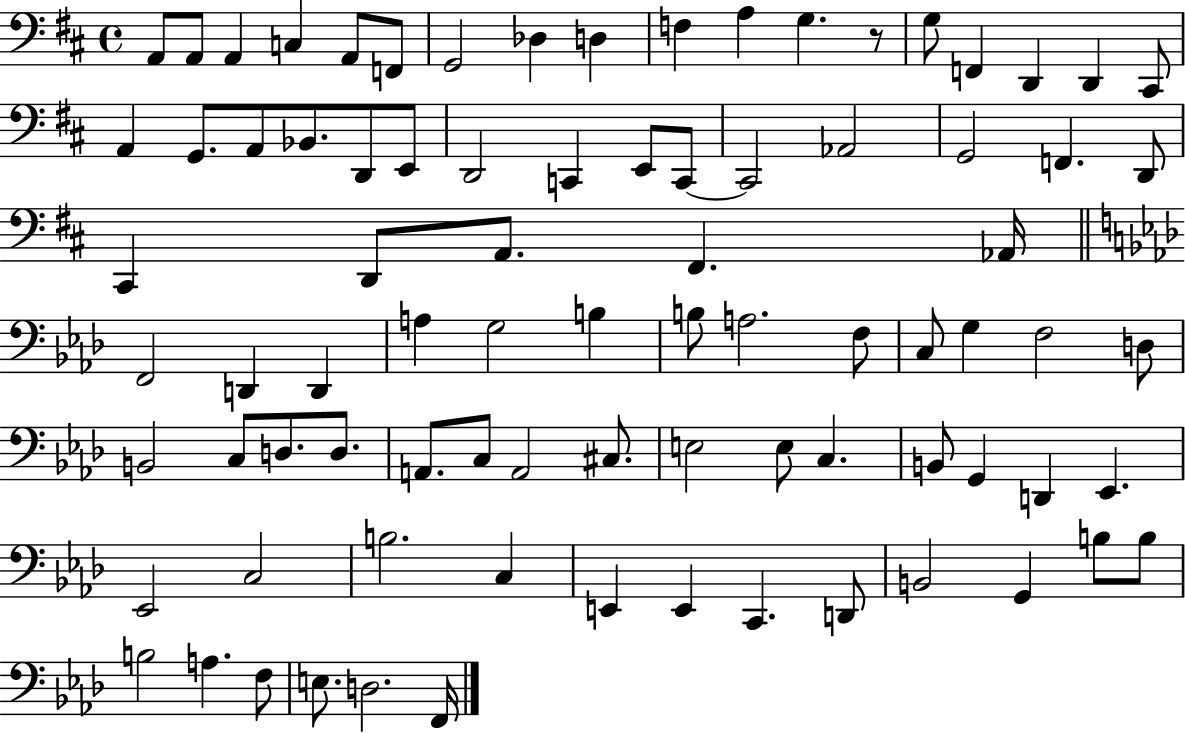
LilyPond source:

{
  \clef bass
  \time 4/4
  \defaultTimeSignature
  \key d \major
  a,8 a,8 a,4 c4 a,8 f,8 | g,2 des4 d4 | f4 a4 g4. r8 | g8 f,4 d,4 d,4 cis,8 | \break a,4 g,8. a,8 bes,8. d,8 e,8 | d,2 c,4 e,8 c,8~ | c,2 aes,2 | g,2 f,4. d,8 | \break cis,4 d,8 a,8. fis,4. aes,16 | \bar "||" \break \key aes \major f,2 d,4 d,4 | a4 g2 b4 | b8 a2. f8 | c8 g4 f2 d8 | \break b,2 c8 d8. d8. | a,8. c8 a,2 cis8. | e2 e8 c4. | b,8 g,4 d,4 ees,4. | \break ees,2 c2 | b2. c4 | e,4 e,4 c,4. d,8 | b,2 g,4 b8 b8 | \break b2 a4. f8 | e8. d2. f,16 | \bar "|."
}